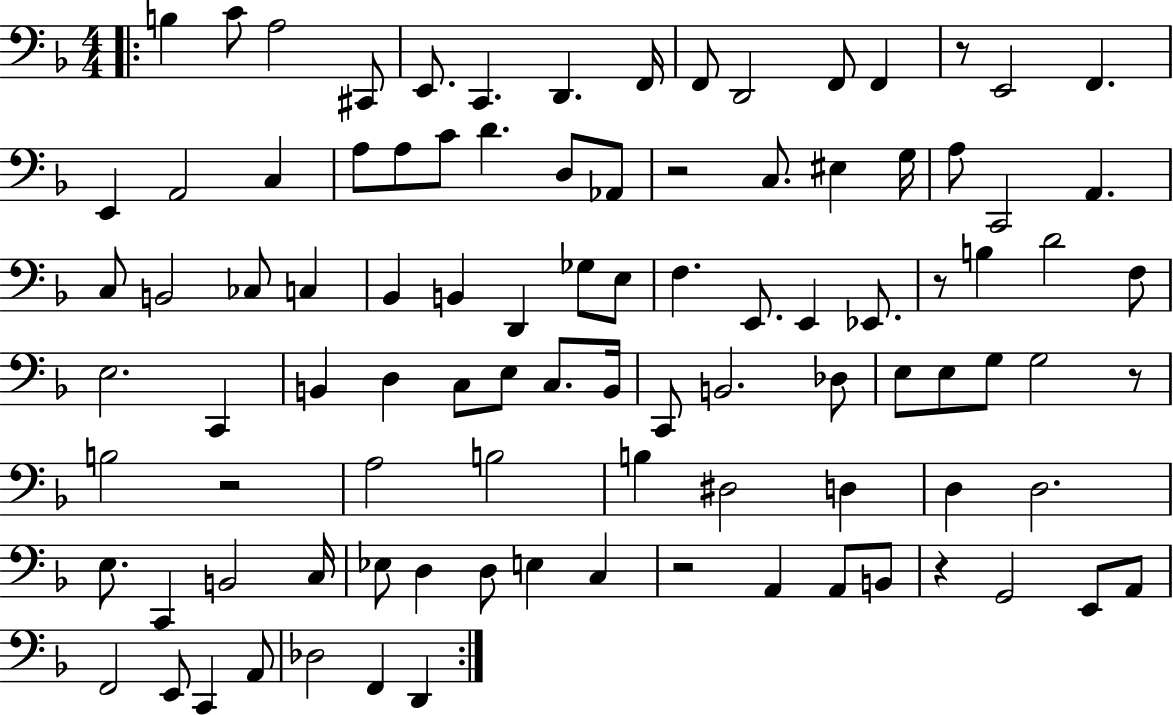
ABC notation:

X:1
T:
M:4/4
L:1/8
K:F clef=bass
|: =B,2 C A,4 ^C,, | E,,3/2 C,,3 D,,3 F,,/2 | F,, D,,4 F,, F,,2 | z E,,4 F,,3 |
E,,2 A,,4 C,2 | A, A, C D3 D, _A,, | z4 C,3/2 ^E,2 G,/2 | A, C,,4 A,,3 |
C, =B,,4 _C, =C,2 | B,,2 =B,,2 D,,2 _G, E, | F,3 E,,3/2 E,,2 _E,,3/2 | z =B,2 D4 F, |
E,6 C,,2 | =B,,2 D,2 C, E, C,3/2 =B,,/2 | C,, =B,,6 _D, | E, E, G, G,4 z |
=B,4 z4 | A,4 =B,4 | =B,2 ^D,4 =D,2 | D,2 D,6 |
E,3/2 C,,2 =B,,4 C,/2 | _E, D,2 D, =E,2 C,2 | z4 A,,2 A,, =B,, | z2 G,,4 E,, A,, |
F,,4 E,, C,,2 A,, | _D,4 F,,2 =D,,2 :|